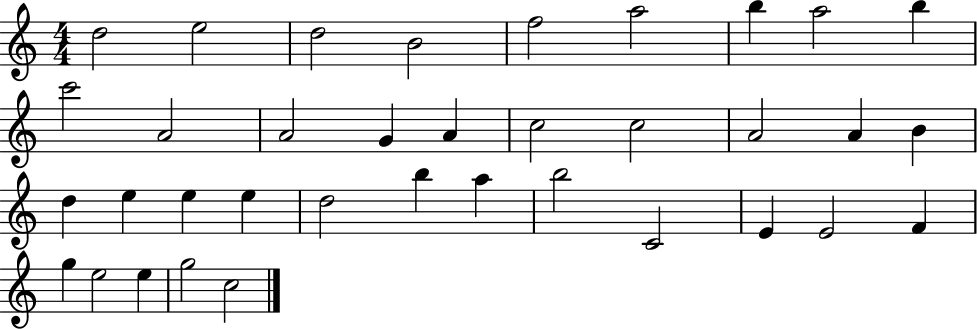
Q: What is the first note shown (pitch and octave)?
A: D5